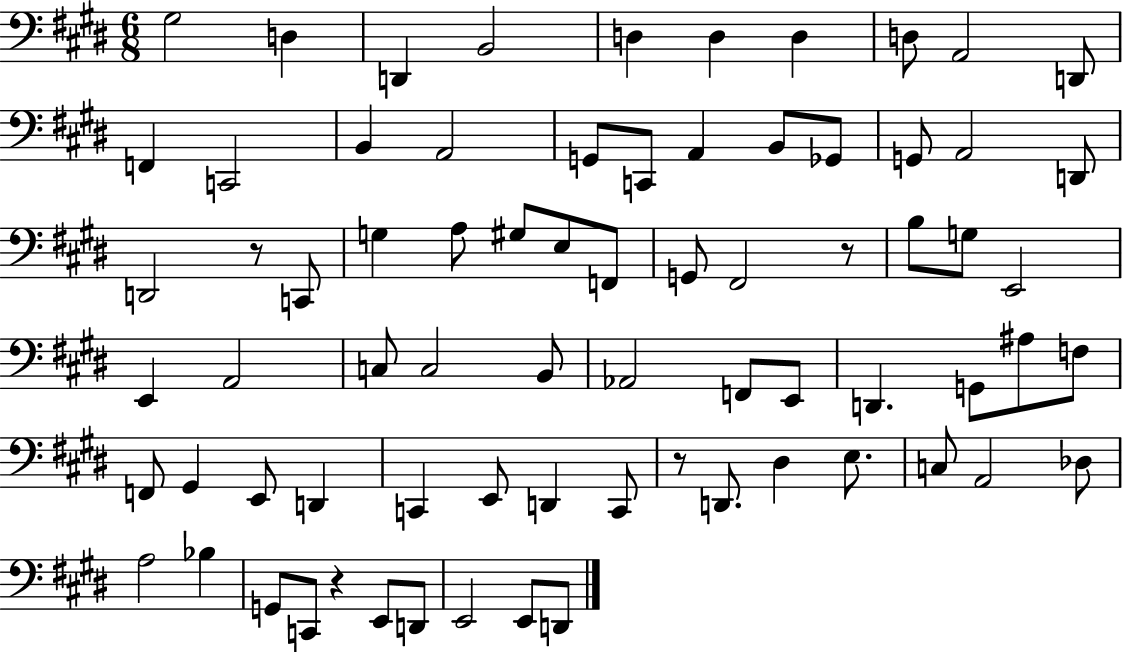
{
  \clef bass
  \numericTimeSignature
  \time 6/8
  \key e \major
  gis2 d4 | d,4 b,2 | d4 d4 d4 | d8 a,2 d,8 | \break f,4 c,2 | b,4 a,2 | g,8 c,8 a,4 b,8 ges,8 | g,8 a,2 d,8 | \break d,2 r8 c,8 | g4 a8 gis8 e8 f,8 | g,8 fis,2 r8 | b8 g8 e,2 | \break e,4 a,2 | c8 c2 b,8 | aes,2 f,8 e,8 | d,4. g,8 ais8 f8 | \break f,8 gis,4 e,8 d,4 | c,4 e,8 d,4 c,8 | r8 d,8. dis4 e8. | c8 a,2 des8 | \break a2 bes4 | g,8 c,8 r4 e,8 d,8 | e,2 e,8 d,8 | \bar "|."
}